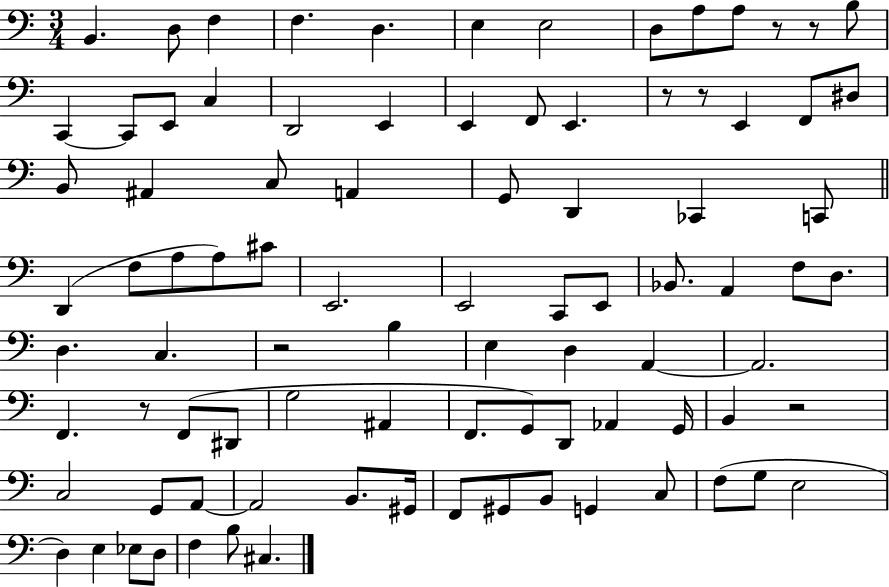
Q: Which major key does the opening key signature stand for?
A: C major